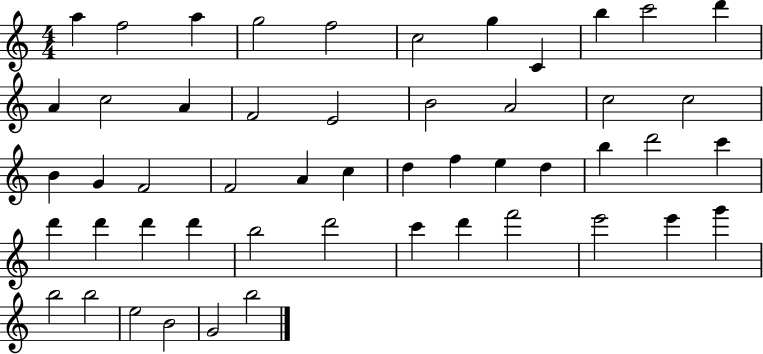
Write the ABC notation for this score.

X:1
T:
M:4/4
L:1/8
K:C
a2 f4 a2 | g4 f4 | c4 g2 C2 | b2 c'4 d'2 |
A2 c4 A2 | F4 E4 | B4 A4 | c4 c4 |
B2 G2 F4 | F4 A2 c2 | d2 f2 e2 d2 | b2 d'4 c'2 |
d'2 d'2 d'2 d'2 | b4 d'4 | c'2 d'2 f'4 | e'4 e'2 g'2 |
b4 b4 | e4 B4 | G4 b4 |]